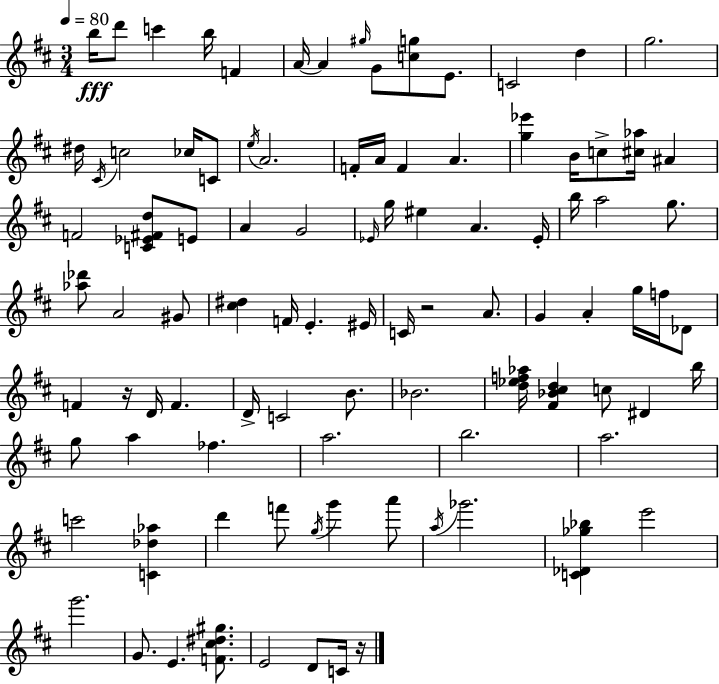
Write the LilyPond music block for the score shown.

{
  \clef treble
  \numericTimeSignature
  \time 3/4
  \key d \major
  \tempo 4 = 80
  b''16\fff d'''8 c'''4 b''16 f'4 | a'16~ a'4 \grace { gis''16 } g'8 <c'' g''>8 e'8. | c'2 d''4 | g''2. | \break dis''16 \acciaccatura { cis'16 } c''2 ces''16 c'8 | \acciaccatura { e''16 } a'2. | f'16-. a'16 f'4 a'4. | <g'' ees'''>4 b'16 c''8-> <cis'' aes''>16 ais'4 | \break f'2 <c' ees' fis' d''>8 e'8 | a'4 g'2 | \grace { ees'16 } g''16 eis''4 a'4. ees'16-. | b''16 a''2 g''8. | \break <aes'' des'''>8 a'2 gis'8 | <cis'' dis''>4 f'16 e'4.-. eis'16 | c'16 r2 a'8. | g'4 a'4-. g''16 f''16 des'8 | \break f'4 r16 d'16 f'4. | d'16-> c'2 b'8. | bes'2. | <d'' ees'' f'' aes''>16 <fis' bes' cis'' d''>4 c''8 dis'4 b''16 | \break g''8 a''4 fes''4. | a''2. | b''2. | a''2. | \break c'''2 <c' des'' aes''>4 | d'''4 f'''8 \acciaccatura { g''16 } g'''4 a'''8 | \acciaccatura { a''16 } ges'''2. | <c' des' ges'' bes''>4 e'''2 | \break g'''2. | g'8. e'4. <f' cis'' dis'' gis''>8. | e'2 d'8 c'16 r16 | \bar "|."
}